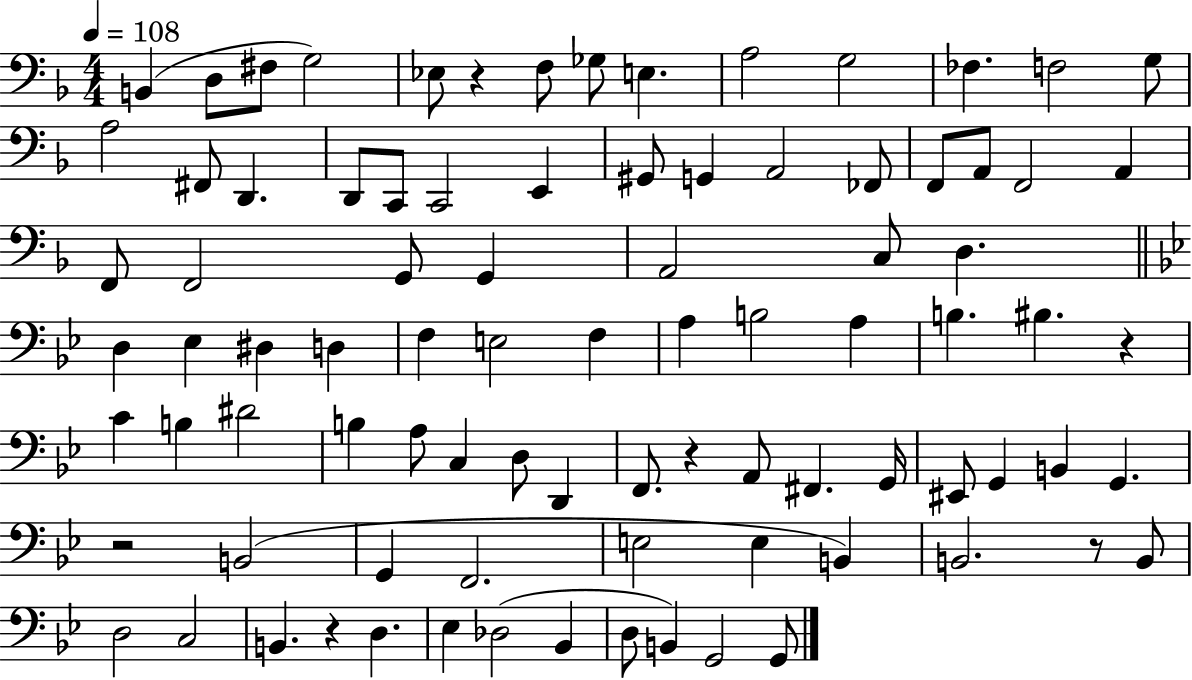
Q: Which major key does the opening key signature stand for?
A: F major